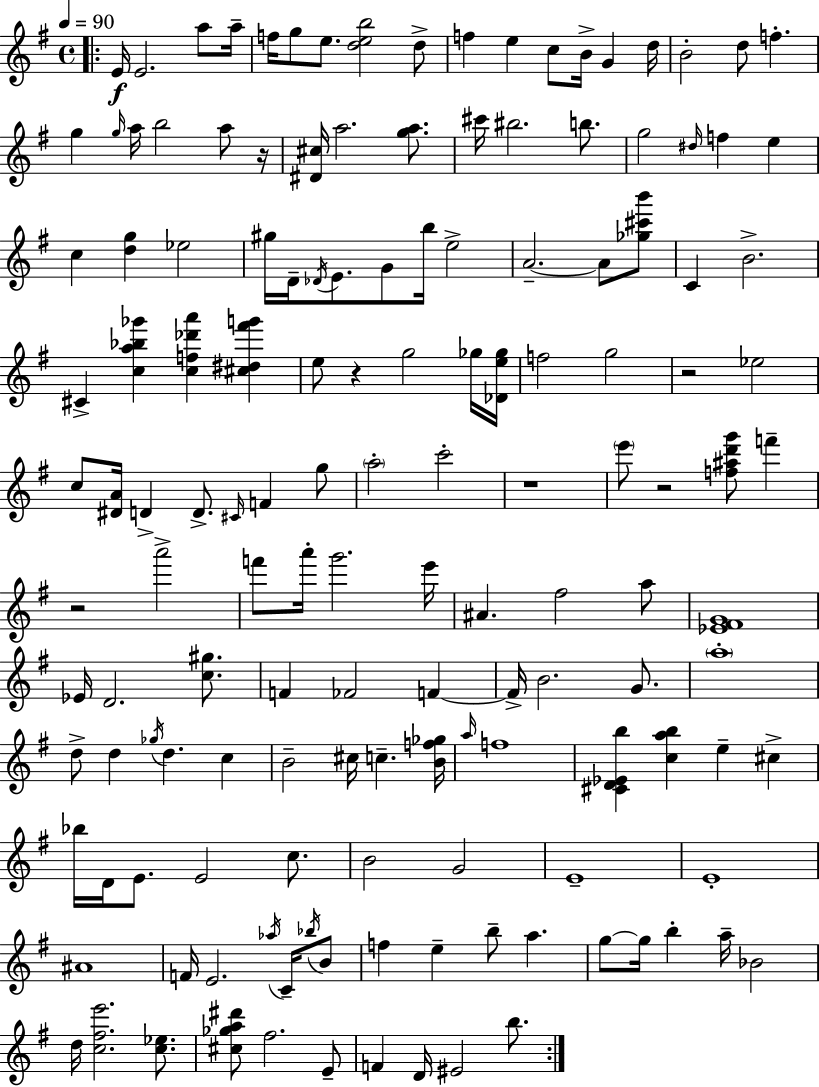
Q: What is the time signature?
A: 4/4